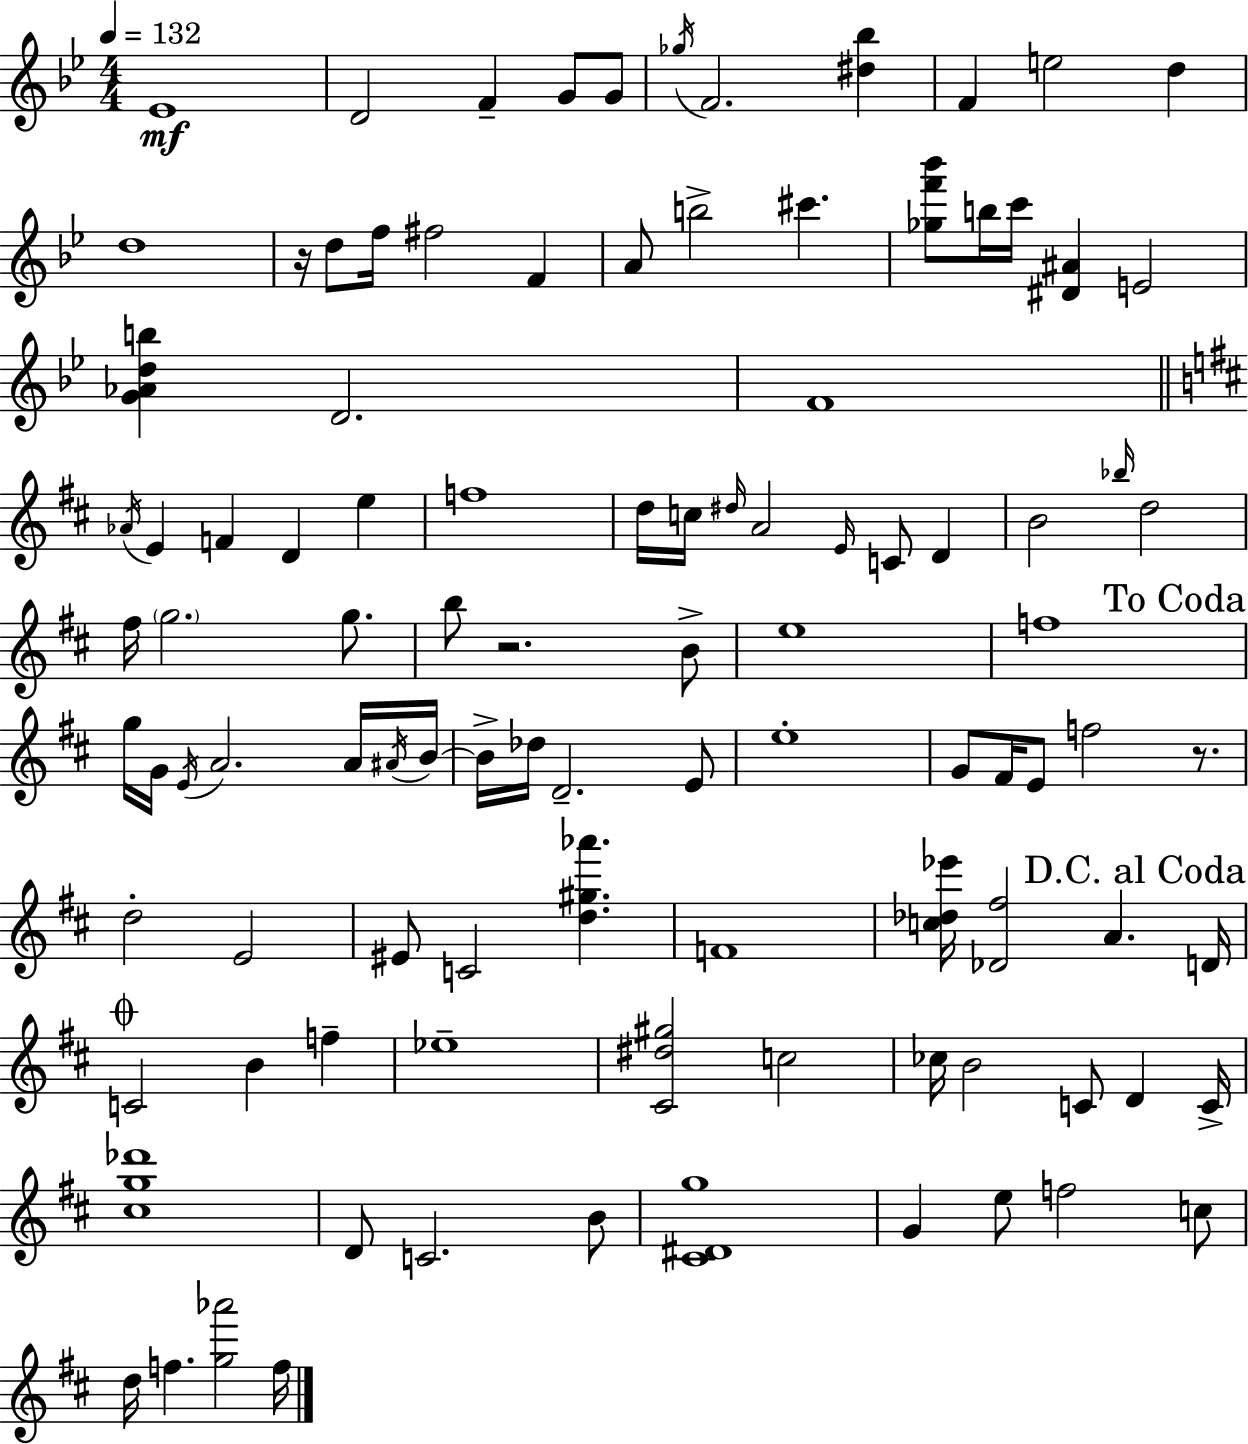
{
  \clef treble
  \numericTimeSignature
  \time 4/4
  \key g \minor
  \tempo 4 = 132
  ees'1\mf | d'2 f'4-- g'8 g'8 | \acciaccatura { ges''16 } f'2. <dis'' bes''>4 | f'4 e''2 d''4 | \break d''1 | r16 d''8 f''16 fis''2 f'4 | a'8 b''2-> cis'''4. | <ges'' f''' bes'''>8 b''16 c'''16 <dis' ais'>4 e'2 | \break <g' aes' d'' b''>4 d'2. | f'1 | \bar "||" \break \key d \major \acciaccatura { aes'16 } e'4 f'4 d'4 e''4 | f''1 | d''16 c''16 \grace { dis''16 } a'2 \grace { e'16 } c'8 d'4 | b'2 \grace { bes''16 } d''2 | \break fis''16 \parenthesize g''2. g''8. | b''8 r2. b'8-> | e''1 | f''1 | \break \once \override Score.RehearsalMark.break-visibility = #begin-of-line-invisible \once \override Score.RehearsalMark.self-alignment-X = #RIGHT \mark "To Coda" g''16 g'16 \acciaccatura { e'16 } a'2. a'16 \acciaccatura { ais'16 } b'16~ | b'16-> des''16 d'2.-- e'8 | e''1-. | g'8 fis'16 e'8 f''2 r8. | \break d''2-. e'2 | eis'8 c'2 <d'' gis'' aes'''>4. | f'1 | <c'' des'' ees'''>16 <des' fis''>2 a'4. d'16 | \break \once \override Score.RehearsalMark.break-visibility = #begin-of-line-invisible \once \override Score.RehearsalMark.self-alignment-X = #RIGHT \mark "D.C. al Coda" <>^\markup { \musicglyph "scripts.coda" } c'2 b'4 f''4-- | ees''1-- | <cis' dis'' gis''>2 c''2 | ces''16 b'2 c'8 d'4 c'16-> | \break <cis'' g'' des'''>1 | d'8 c'2. b'8 | <cis' dis' g''>1 | g'4 e''8 f''2 c''8 | \break d''16 f''4. <g'' aes'''>2 f''16 | \bar "|."
}